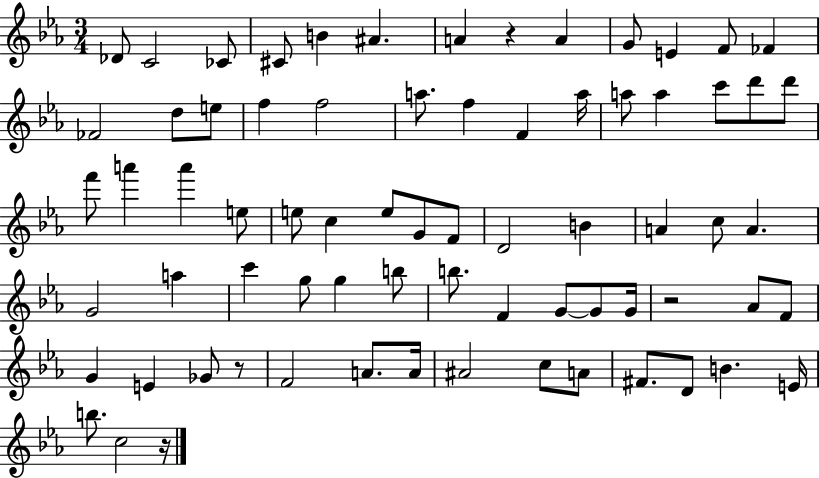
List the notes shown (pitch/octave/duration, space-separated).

Db4/e C4/h Cb4/e C#4/e B4/q A#4/q. A4/q R/q A4/q G4/e E4/q F4/e Fb4/q Fb4/h D5/e E5/e F5/q F5/h A5/e. F5/q F4/q A5/s A5/e A5/q C6/e D6/e D6/e F6/e A6/q A6/q E5/e E5/e C5/q E5/e G4/e F4/e D4/h B4/q A4/q C5/e A4/q. G4/h A5/q C6/q G5/e G5/q B5/e B5/e. F4/q G4/e G4/e G4/s R/h Ab4/e F4/e G4/q E4/q Gb4/e R/e F4/h A4/e. A4/s A#4/h C5/e A4/e F#4/e. D4/e B4/q. E4/s B5/e. C5/h R/s